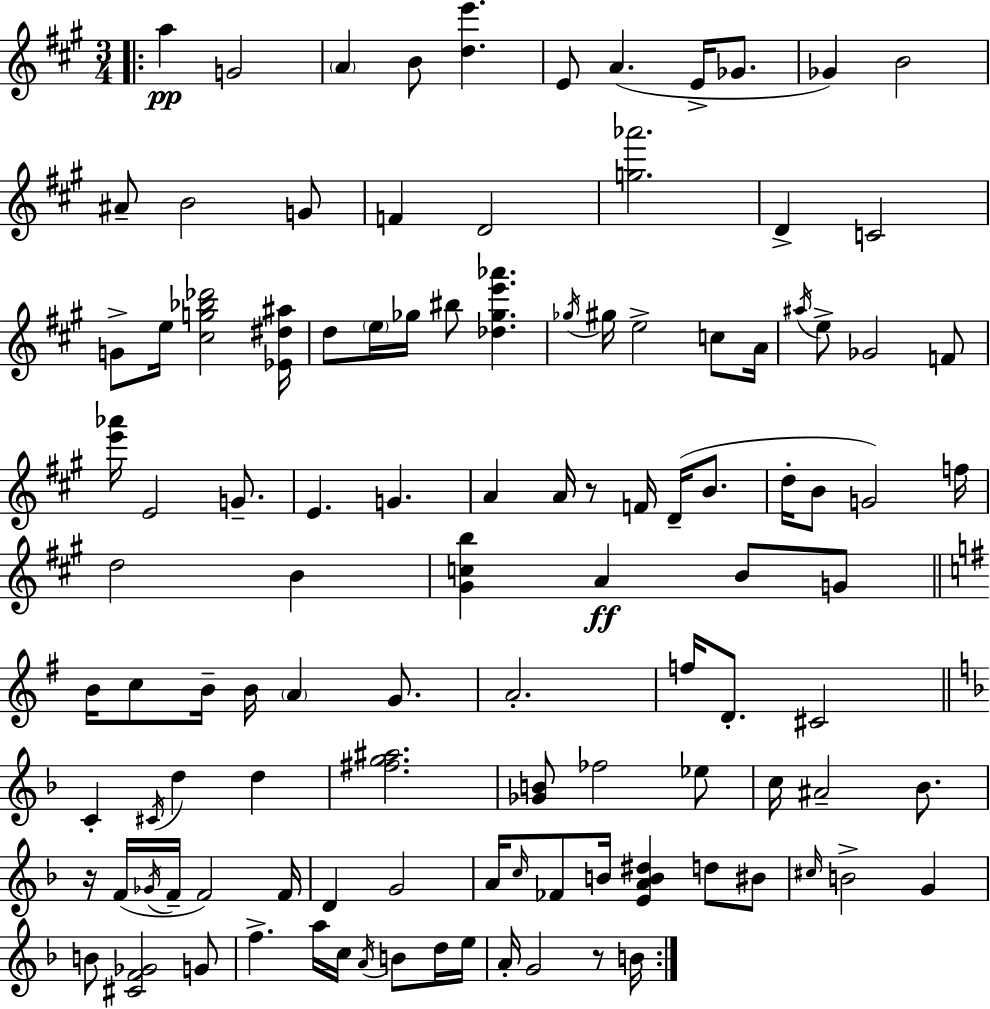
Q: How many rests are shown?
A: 3